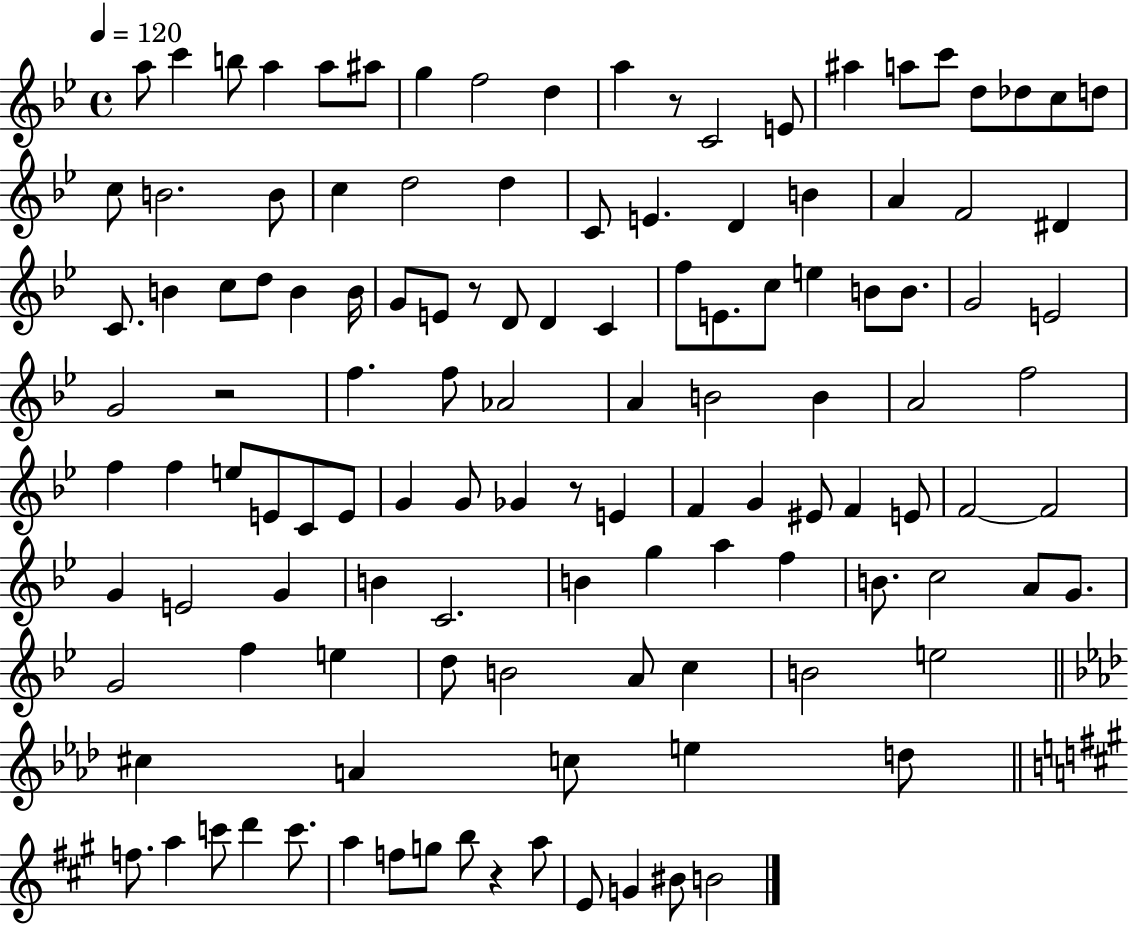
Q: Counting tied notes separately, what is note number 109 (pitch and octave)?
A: C6